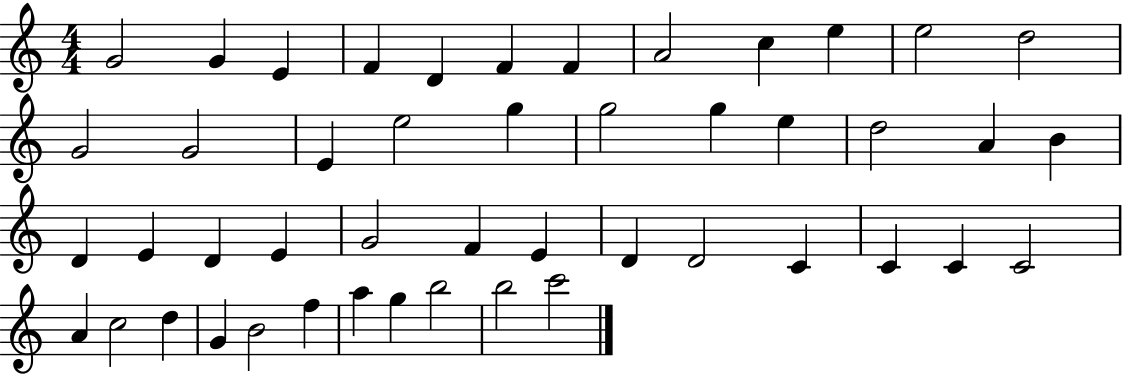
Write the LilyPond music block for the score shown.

{
  \clef treble
  \numericTimeSignature
  \time 4/4
  \key c \major
  g'2 g'4 e'4 | f'4 d'4 f'4 f'4 | a'2 c''4 e''4 | e''2 d''2 | \break g'2 g'2 | e'4 e''2 g''4 | g''2 g''4 e''4 | d''2 a'4 b'4 | \break d'4 e'4 d'4 e'4 | g'2 f'4 e'4 | d'4 d'2 c'4 | c'4 c'4 c'2 | \break a'4 c''2 d''4 | g'4 b'2 f''4 | a''4 g''4 b''2 | b''2 c'''2 | \break \bar "|."
}